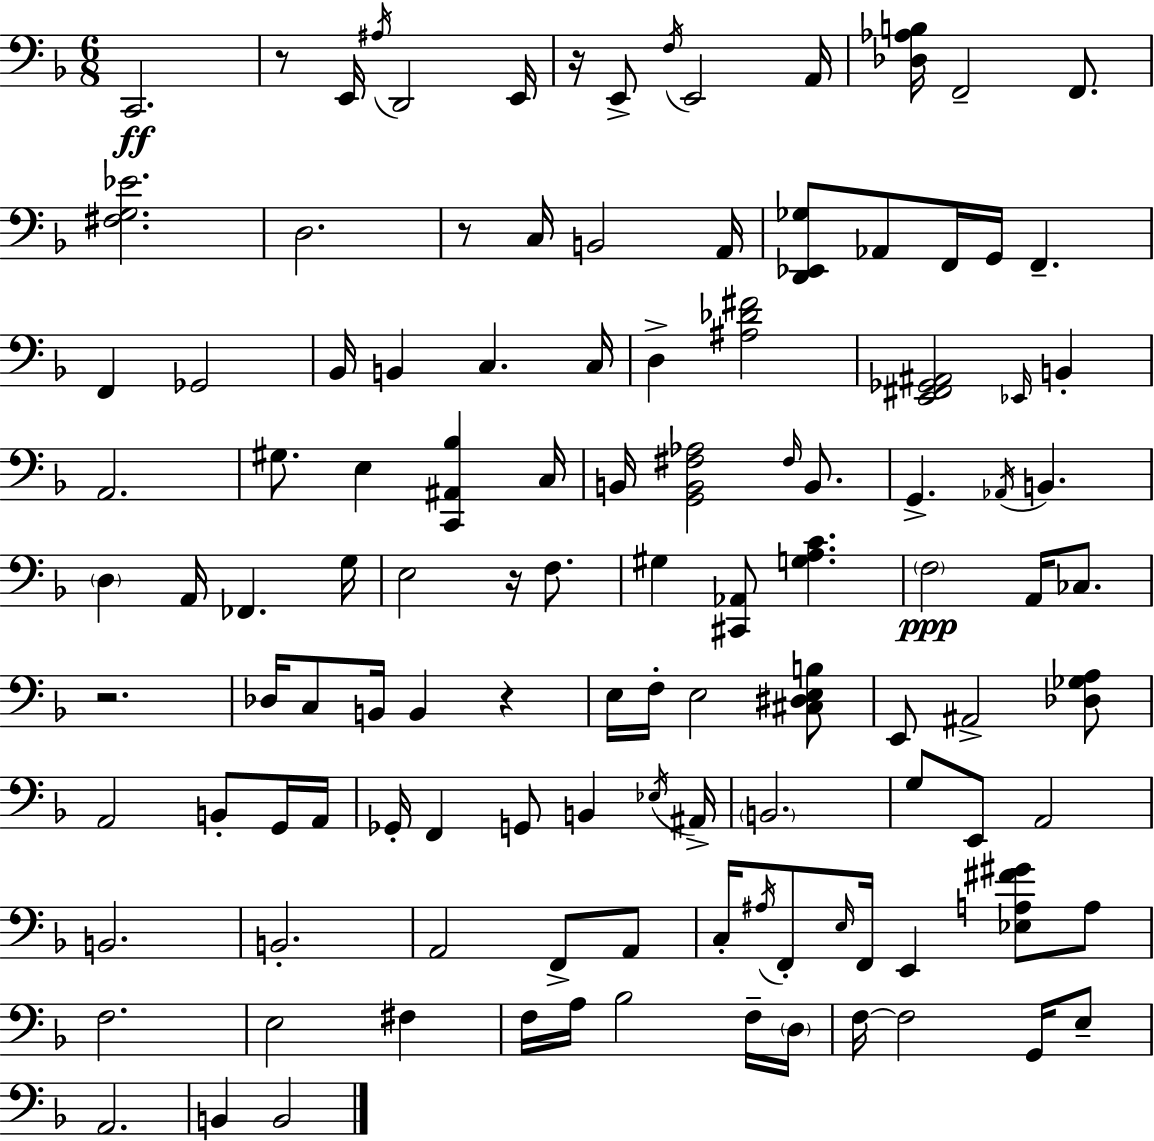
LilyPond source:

{
  \clef bass
  \numericTimeSignature
  \time 6/8
  \key f \major
  c,2.\ff | r8 e,16 \acciaccatura { ais16 } d,2 e,16 | r16 e,8-> \acciaccatura { f16 } e,2 a,16 | <des aes b>16 f,2-- f,8. | \break <fis g ees'>2. | d2. | r8 c16 b,2 a,16 | <d, ees, ges>8 aes,8 f,16 g,16 f,4.-- | \break f,4 ges,2 | bes,16 b,4 c4. c16 | d4-> <ais des' fis'>2 | <e, fis, ges, ais,>2 \grace { ees,16 } b,4-. | \break a,2. | gis8. e4 <c, ais, bes>4 c16 | b,16 <g, b, fis aes>2 \grace { fis16 } b,8. | g,4.-> \acciaccatura { aes,16 } b,4. | \break \parenthesize d4 a,16 fes,4. g16 | e2 r16 f8. | gis4 <cis, aes,>8 <g a c'>4. | \parenthesize f2\ppp a,16 ces8. | \break r2. | des16 c8 b,16 b,4 r4 | e16 f16-. e2 <cis dis e b>8 | e,8 ais,2-> <des ges a>8 | \break a,2 b,8-. g,16 a,16 | ges,16-. f,4 g,8 b,4 \acciaccatura { ees16 } ais,16-> | \parenthesize b,2. | g8 e,8 a,2 | \break b,2. | b,2.-. | a,2 f,8-> a,8 | c16-. \acciaccatura { ais16 } f,8-. \grace { e16 } f,16 e,4 <ees a fis' gis'>8 a8 | \break f2. | e2 fis4 | f16 a16 bes2 f16-- \parenthesize d16 | f16~ f2 g,16 e8-- | \break a,2. | b,4 b,2 | \bar "|."
}